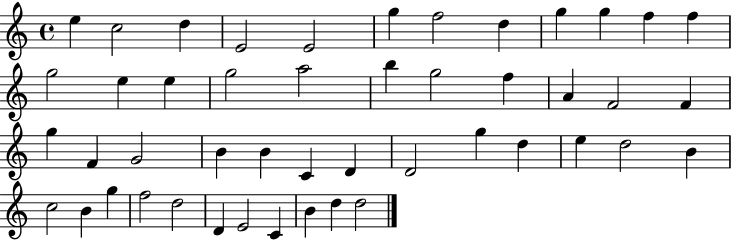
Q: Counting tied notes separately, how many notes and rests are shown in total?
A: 47